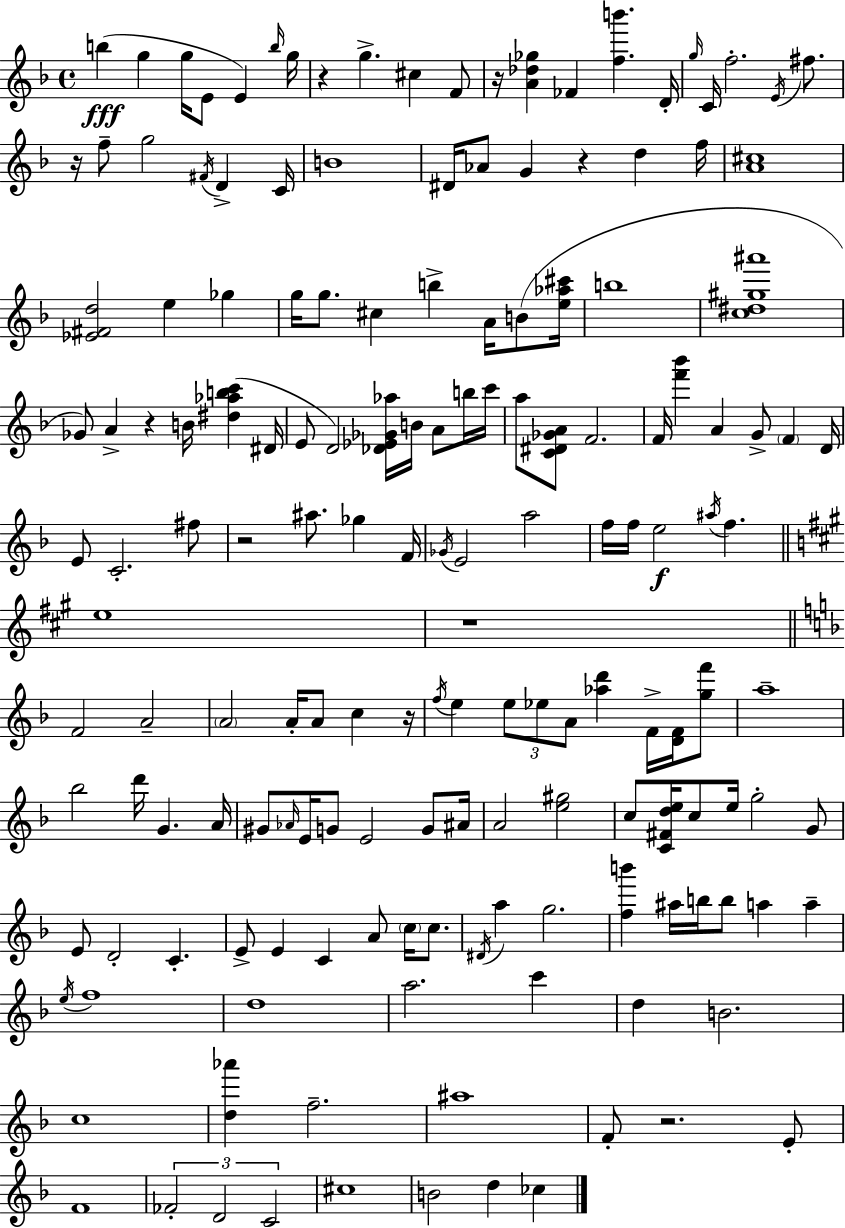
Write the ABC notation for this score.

X:1
T:
M:C
L:1/8
K:F
(!fff!=b2 g2 g/2 E E2) {=b/2} g/2 | z2 !accent!g3 ^c2 F | z/2 [A_d_g]2 _F2 [=f=b']3 .=D/2 | {g/2} C/2 .f6 {/E/2} ^f3/2 |
z/2 !tenuto!f g4 {/^F/2} !accent!D2 C/2 | =B8 | ^D/2 _A G2 z2 =d2 f/2 | [A^c]8 |
[_E^Fd]4 =e2 _g2 | g/2 g3/2 ^c2 !accent!=b2 A/2 (=B [e_a^c']/2 | =b8 | [c^d^g^a']8 |
_G) !accent!A2 z2 =B/2 ([^d_a=bc']2 ^D/2 | E D4) [_D_E_G_a]/2 =B/2 =A =b/2 c'/2 | a [C^D_GA] F6 | F/2 [f'b']2 A2 !accent!G F2 D/2 |
E .C6 ^f | z4 ^a3/2 _g2 F/2 | {/_G/2} E4 a4 | f/2 f/2 !f!e4 {/^a/2} f3 ||
K:A
e8 | z8 ||
K:Dm
F4 !tenuto!A4 | A4 .A/2 A c2 z/2 | {/f/2} e2 (3e _e A [_ad']2 !accent!F/2 [DF]/2 [gf'] | !tenuto!a8 |
b4 d'/2 G3 A/2 | ^G {_A/2} E/2 =G E4 =G ^A/2 | A4 [e^g]4 | c [C^Fde]/2 c e/2 .g4 G |
E .D4 .C3 | !accent!E E2 C2 A c/2 c3/2 | {/^D/2} a2 g6 | [f=b']2 ^a/2 =b/2 =b =a2 !tenuto!=a2 |
{/e/2} f8 | d8 | a6 c'2 | d2 =B6 |
c8 | [d_a']2 !tenuto!f6 | ^a8 | .F z6 .E |
F8 | (3._F4 D4 C4 | ^c8 | =B4 d2 _c2 |]